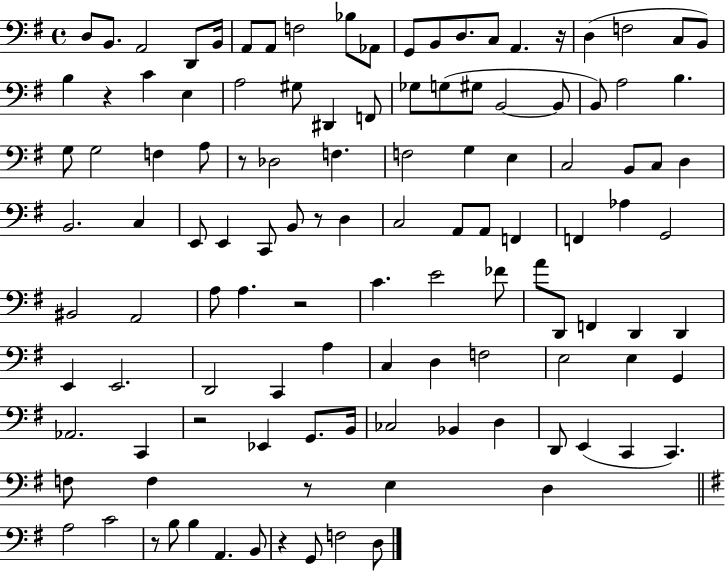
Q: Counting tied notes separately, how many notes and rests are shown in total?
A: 118